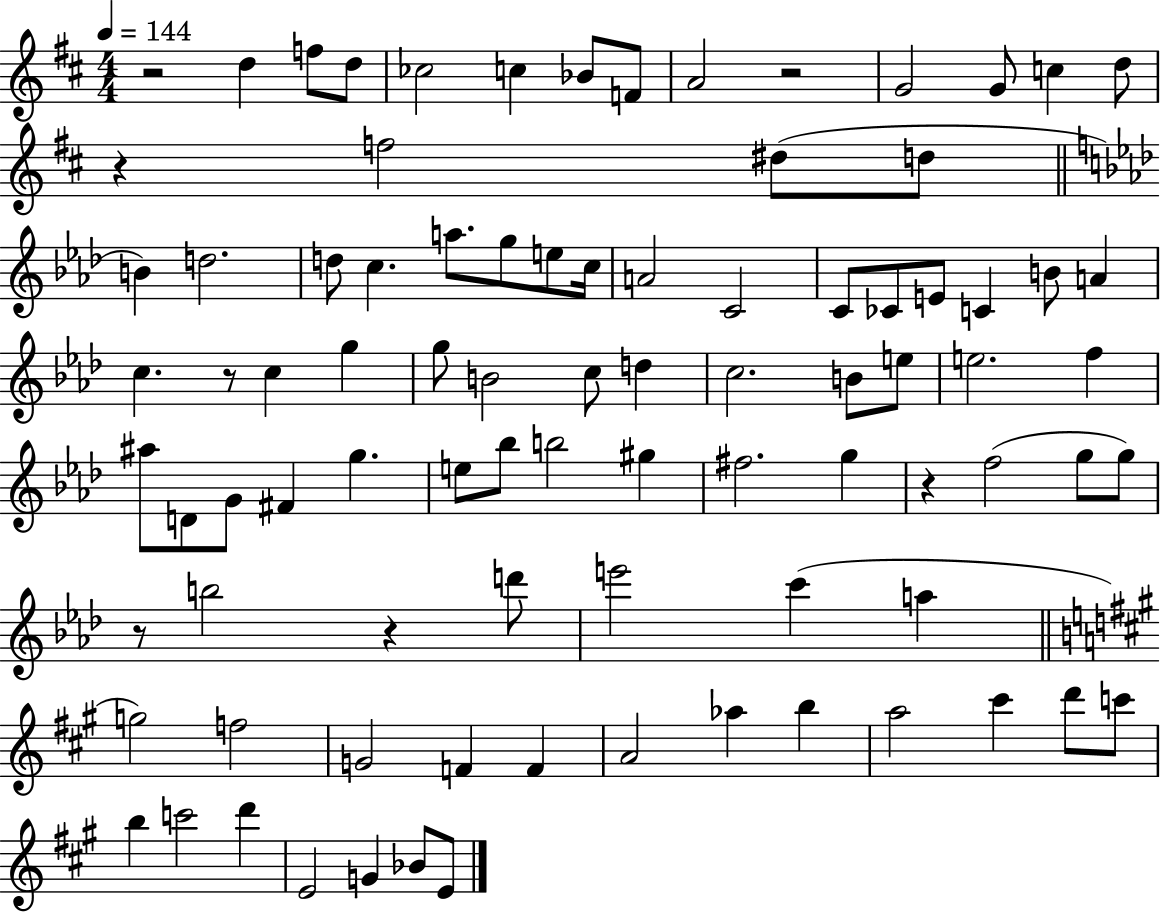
X:1
T:
M:4/4
L:1/8
Q:1/4=144
K:D
z4 d2 =f d | _c4 =c2 _B =F | A4 z4 | G4 G =c2 d |
z2 =f4 (^d =d ||
K:Ab
=B2) =d6 | =d c3 =a3/2 g =e c/2 | =A4 C4 | C _C =E =C2 =B =A2 |
c3 z c2 g2 | g =B4 c =d2 | c6 =B =e | =e6 f2 |
^a =D G ^F2 g3 | =e b =b4 ^g2 | ^f6 g2 | z2 (f4 g g) |
z =b4 z2 =d' | =e'4 (c'2 =a2 ||
K:A
=g4) =f4 | =G4 =F2 =F2 | A4 _a2 b2 | a4 c'2 d' =c' |
b2 =c'4 d'2 | E4 =G2 _B E |]